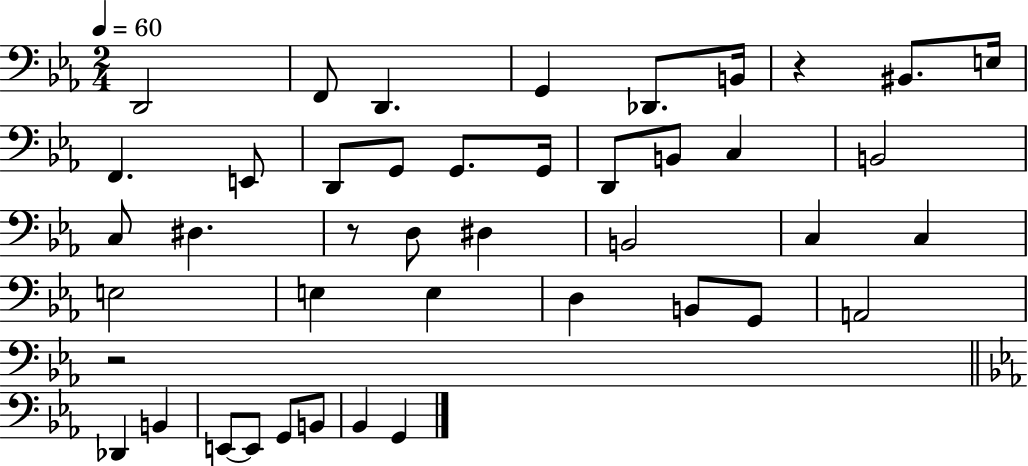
D2/h F2/e D2/q. G2/q Db2/e. B2/s R/q B#2/e. E3/s F2/q. E2/e D2/e G2/e G2/e. G2/s D2/e B2/e C3/q B2/h C3/e D#3/q. R/e D3/e D#3/q B2/h C3/q C3/q E3/h E3/q E3/q D3/q B2/e G2/e A2/h R/h Db2/q B2/q E2/e E2/e G2/e B2/e Bb2/q G2/q